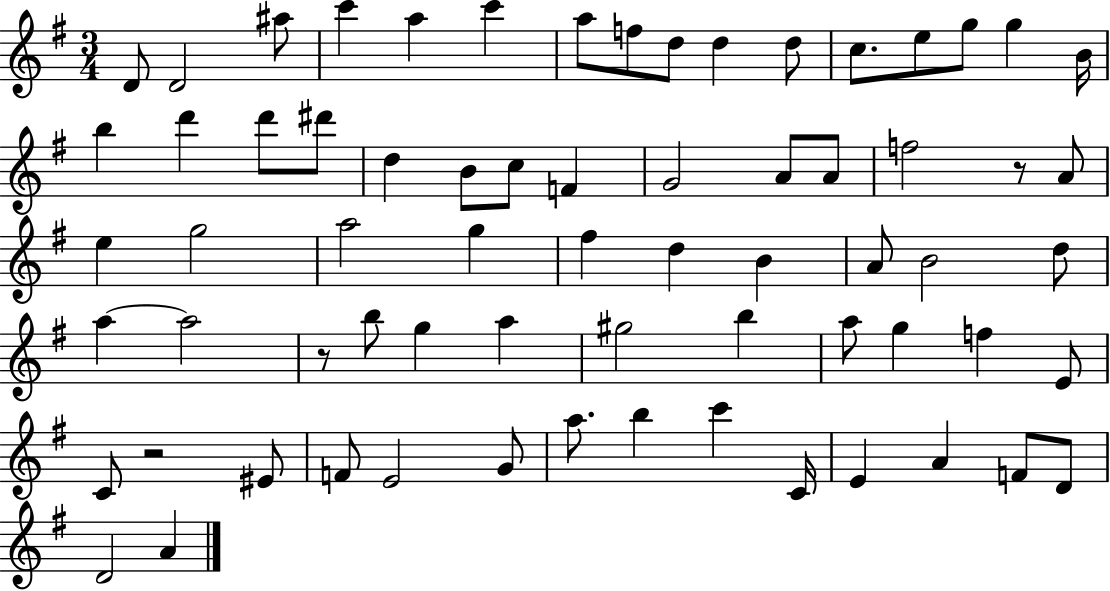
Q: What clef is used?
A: treble